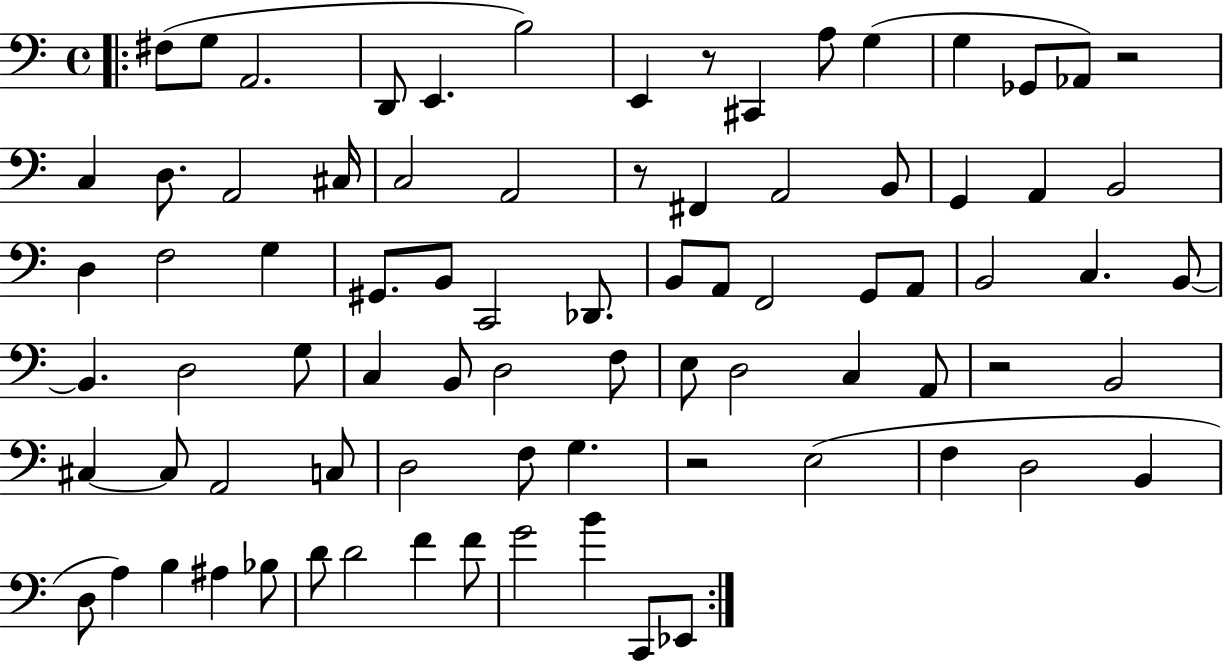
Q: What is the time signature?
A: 4/4